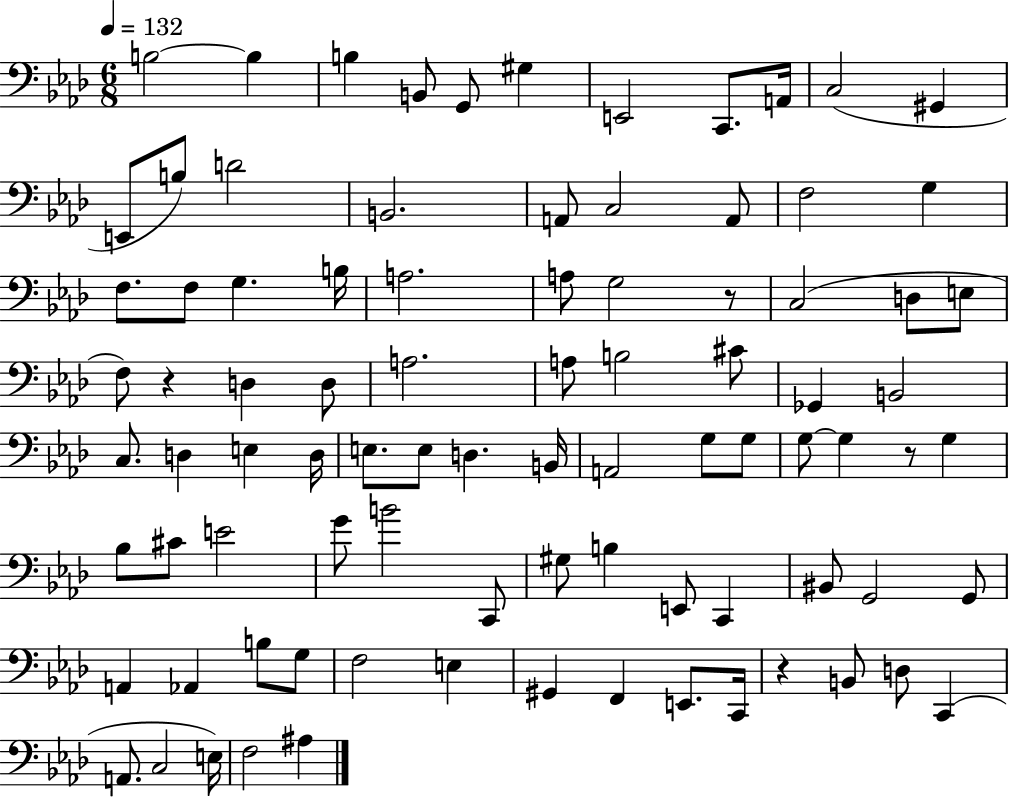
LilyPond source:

{
  \clef bass
  \numericTimeSignature
  \time 6/8
  \key aes \major
  \tempo 4 = 132
  b2~ b4 | b4 b,8 g,8 gis4 | e,2 c,8. a,16 | c2( gis,4 | \break e,8 b8) d'2 | b,2. | a,8 c2 a,8 | f2 g4 | \break f8. f8 g4. b16 | a2. | a8 g2 r8 | c2( d8 e8 | \break f8) r4 d4 d8 | a2. | a8 b2 cis'8 | ges,4 b,2 | \break c8. d4 e4 d16 | e8. e8 d4. b,16 | a,2 g8 g8 | g8~ g4 r8 g4 | \break bes8 cis'8 e'2 | g'8 b'2 c,8 | gis8 b4 e,8 c,4 | bis,8 g,2 g,8 | \break a,4 aes,4 b8 g8 | f2 e4 | gis,4 f,4 e,8. c,16 | r4 b,8 d8 c,4( | \break a,8. c2 e16) | f2 ais4 | \bar "|."
}